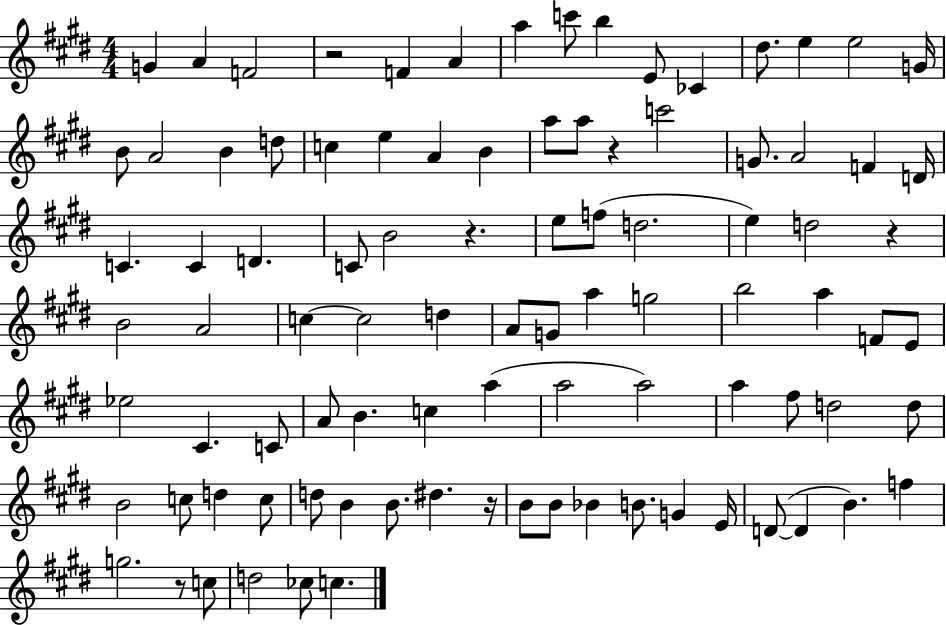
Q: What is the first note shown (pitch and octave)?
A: G4